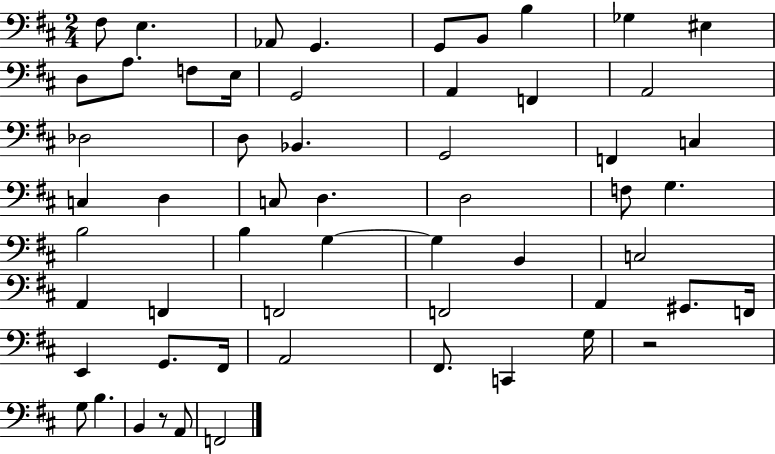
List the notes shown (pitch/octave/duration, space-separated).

F#3/e E3/q. Ab2/e G2/q. G2/e B2/e B3/q Gb3/q E#3/q D3/e A3/e. F3/e E3/s G2/h A2/q F2/q A2/h Db3/h D3/e Bb2/q. G2/h F2/q C3/q C3/q D3/q C3/e D3/q. D3/h F3/e G3/q. B3/h B3/q G3/q G3/q B2/q C3/h A2/q F2/q F2/h F2/h A2/q G#2/e. F2/s E2/q G2/e. F#2/s A2/h F#2/e. C2/q G3/s R/h G3/e B3/q. B2/q R/e A2/e F2/h